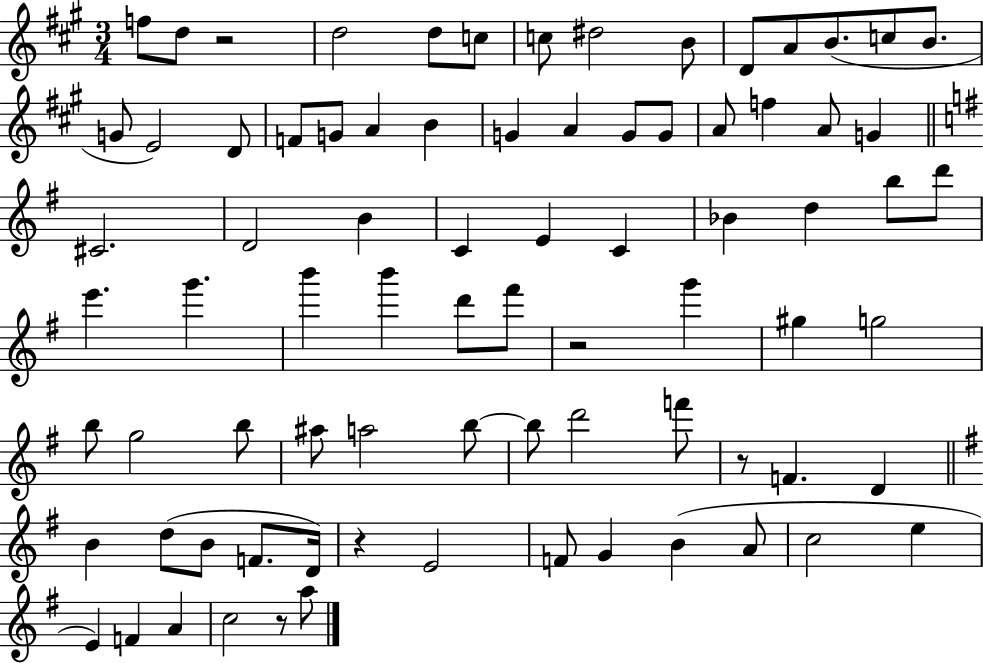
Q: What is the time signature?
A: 3/4